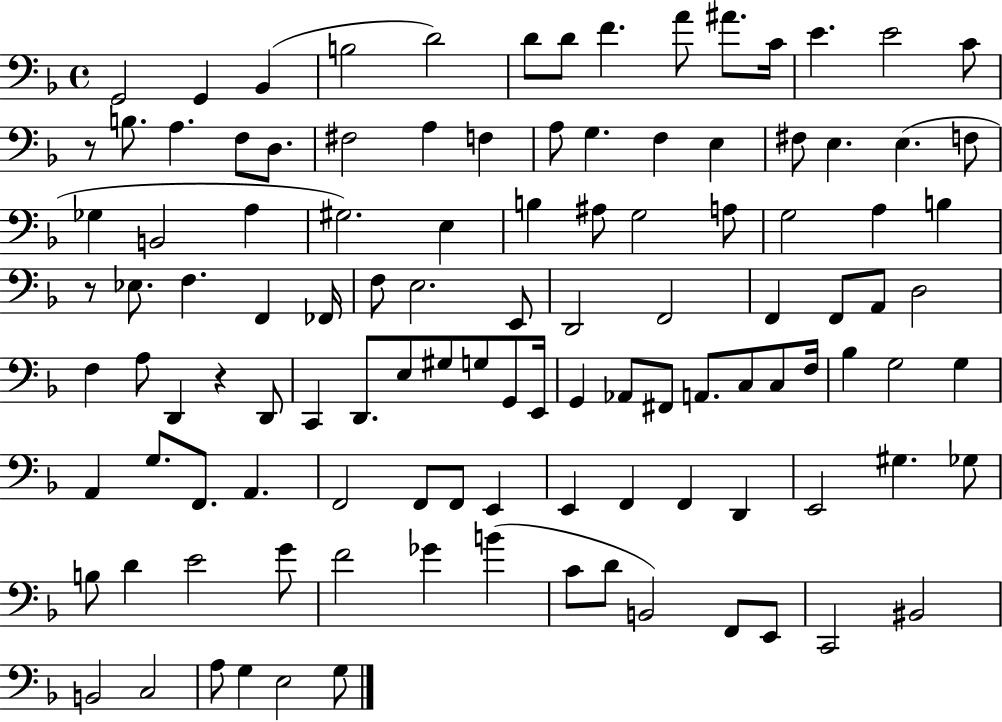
{
  \clef bass
  \time 4/4
  \defaultTimeSignature
  \key f \major
  g,2 g,4 bes,4( | b2 d'2) | d'8 d'8 f'4. a'8 ais'8. c'16 | e'4. e'2 c'8 | \break r8 b8. a4. f8 d8. | fis2 a4 f4 | a8 g4. f4 e4 | fis8 e4. e4.( f8 | \break ges4 b,2 a4 | gis2.) e4 | b4 ais8 g2 a8 | g2 a4 b4 | \break r8 ees8. f4. f,4 fes,16 | f8 e2. e,8 | d,2 f,2 | f,4 f,8 a,8 d2 | \break f4 a8 d,4 r4 d,8 | c,4 d,8. e8 gis8 g8 g,8 e,16 | g,4 aes,8 fis,8 a,8. c8 c8 f16 | bes4 g2 g4 | \break a,4 g8. f,8. a,4. | f,2 f,8 f,8 e,4 | e,4 f,4 f,4 d,4 | e,2 gis4. ges8 | \break b8 d'4 e'2 g'8 | f'2 ges'4 b'4( | c'8 d'8 b,2) f,8 e,8 | c,2 bis,2 | \break b,2 c2 | a8 g4 e2 g8 | \bar "|."
}